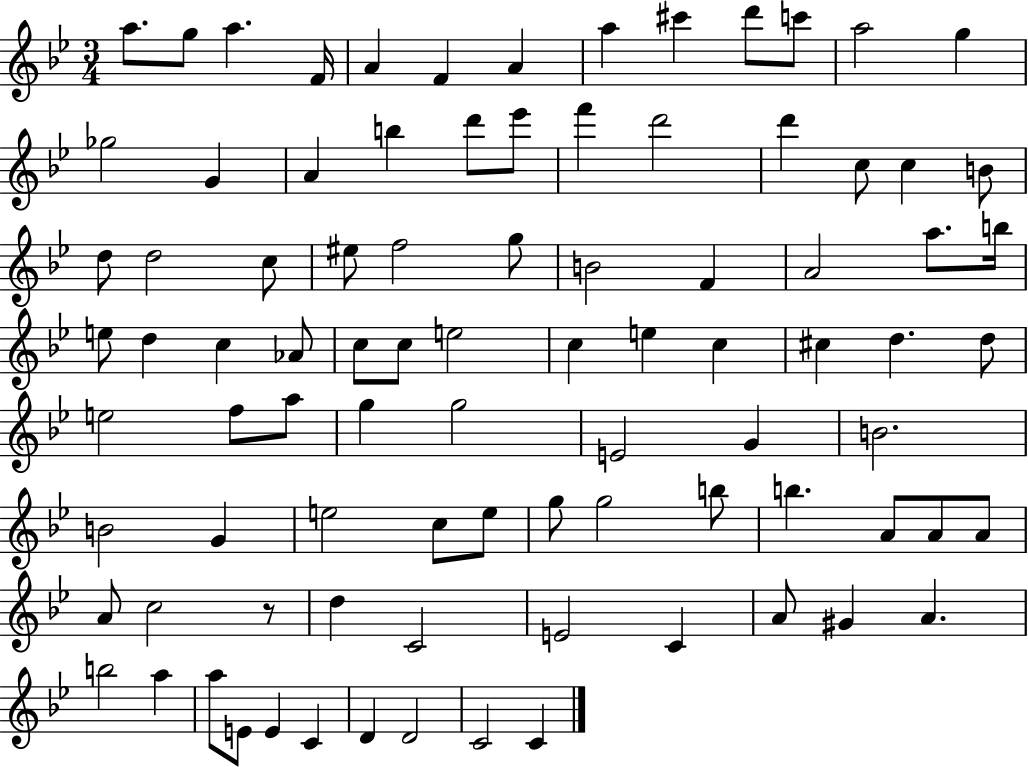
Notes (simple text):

A5/e. G5/e A5/q. F4/s A4/q F4/q A4/q A5/q C#6/q D6/e C6/e A5/h G5/q Gb5/h G4/q A4/q B5/q D6/e Eb6/e F6/q D6/h D6/q C5/e C5/q B4/e D5/e D5/h C5/e E#5/e F5/h G5/e B4/h F4/q A4/h A5/e. B5/s E5/e D5/q C5/q Ab4/e C5/e C5/e E5/h C5/q E5/q C5/q C#5/q D5/q. D5/e E5/h F5/e A5/e G5/q G5/h E4/h G4/q B4/h. B4/h G4/q E5/h C5/e E5/e G5/e G5/h B5/e B5/q. A4/e A4/e A4/e A4/e C5/h R/e D5/q C4/h E4/h C4/q A4/e G#4/q A4/q. B5/h A5/q A5/e E4/e E4/q C4/q D4/q D4/h C4/h C4/q